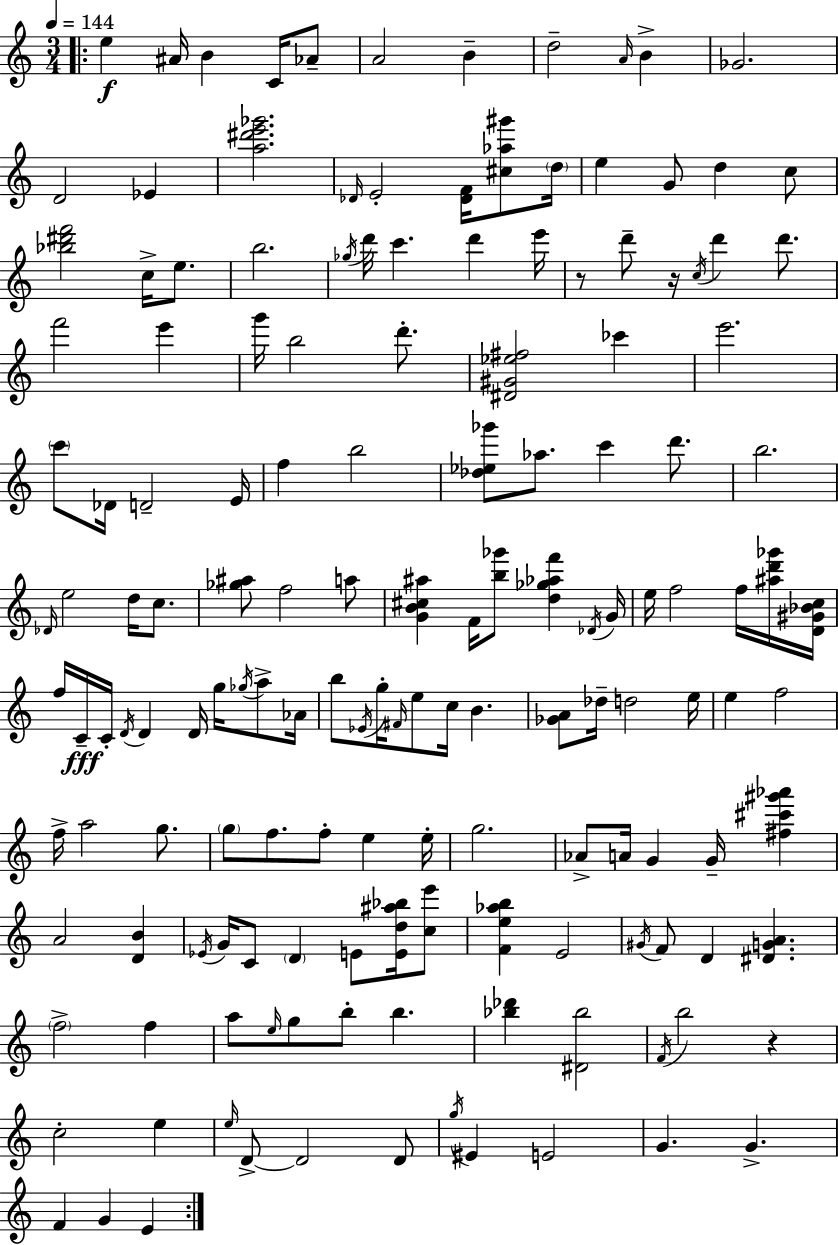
E5/q A#4/s B4/q C4/s Ab4/e A4/h B4/q D5/h {A4/s} B4/q Gb4/h. D4/h Eb4/q [A5,D#6,E6,Gb6]/h. {Db4/s} E4/h [Db4,F4]/s [C#5,Ab5,G#6]/e D5/s E5/q G4/e D5/q C5/e [Bb5,D#6,F6]/h C5/s E5/e. B5/h. {Gb5/s} D6/s C6/q. D6/q E6/s R/e D6/e R/s {C5/s} D6/q D6/e. F6/h E6/q G6/s B5/h D6/e. [D#4,G#4,Eb5,F#5]/h Cb6/q E6/h. C6/e Db4/s D4/h E4/s F5/q B5/h [Db5,Eb5,Gb6]/e Ab5/e. C6/q D6/e. B5/h. {Db4/s} E5/h D5/s C5/e. [Gb5,A#5]/e F5/h A5/e [G4,B4,C#5,A#5]/q F4/s [B5,Gb6]/e [D5,Gb5,Ab5,F6]/q {Db4/s} G4/s E5/s F5/h F5/s [A#5,D6,Gb6]/s [D4,G#4,Bb4,C5]/s F5/s C4/s C4/s {D4/s} D4/q D4/s G5/s {Gb5/s} A5/e Ab4/s B5/e {Eb4/s} G5/s {F#4/s} E5/e C5/s B4/q. [Gb4,A4]/e Db5/s D5/h E5/s E5/q F5/h F5/s A5/h G5/e. G5/e F5/e. F5/e E5/q E5/s G5/h. Ab4/e A4/s G4/q G4/s [F#5,C#6,G#6,Ab6]/q A4/h [D4,B4]/q {Eb4/s} G4/s C4/e D4/q E4/e [E4,D5,A#5,Bb5]/s [C5,E6]/e [F4,E5,Ab5,B5]/q E4/h {G#4/s} F4/e D4/q [D#4,G4,A4]/q. F5/h F5/q A5/e {E5/s} G5/e B5/e B5/q. [Bb5,Db6]/q [D#4,Bb5]/h {F4/s} B5/h R/q C5/h E5/q {E5/s} D4/e D4/h D4/e {G5/s} E#4/q E4/h G4/q. G4/q. F4/q G4/q E4/q